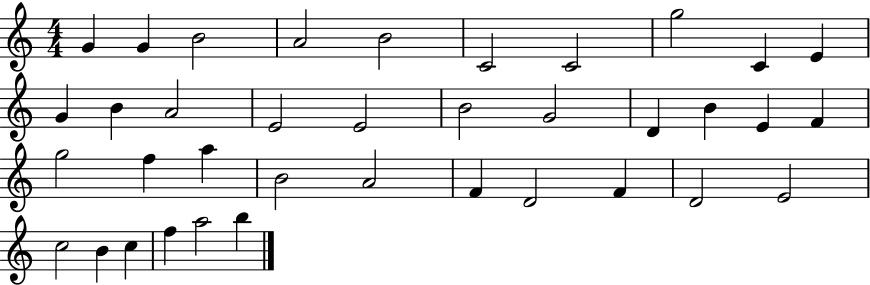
{
  \clef treble
  \numericTimeSignature
  \time 4/4
  \key c \major
  g'4 g'4 b'2 | a'2 b'2 | c'2 c'2 | g''2 c'4 e'4 | \break g'4 b'4 a'2 | e'2 e'2 | b'2 g'2 | d'4 b'4 e'4 f'4 | \break g''2 f''4 a''4 | b'2 a'2 | f'4 d'2 f'4 | d'2 e'2 | \break c''2 b'4 c''4 | f''4 a''2 b''4 | \bar "|."
}